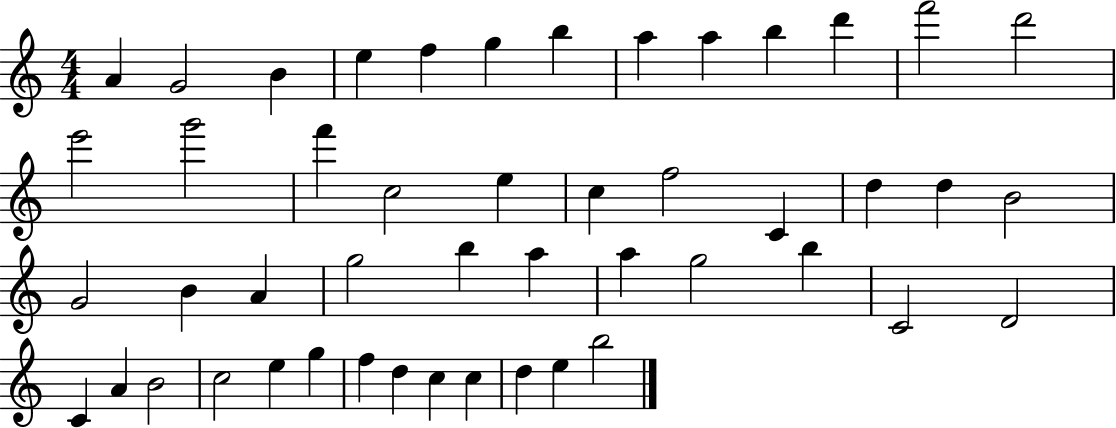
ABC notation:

X:1
T:
M:4/4
L:1/8
K:C
A2 G4 B2 | e2 f2 g2 b2 | a2 a2 b2 d'2 | f'4 d'4 |
e'4 g'4 | f'2 c4 e2 | c2 f4 C2 | d2 d2 B4 |
G4 B2 A2 | g4 b2 a2 | a2 g4 b2 | C4 D4 |
C2 A2 B4 | c4 e2 g2 | f2 d2 c2 c2 | d2 e2 b4 |]